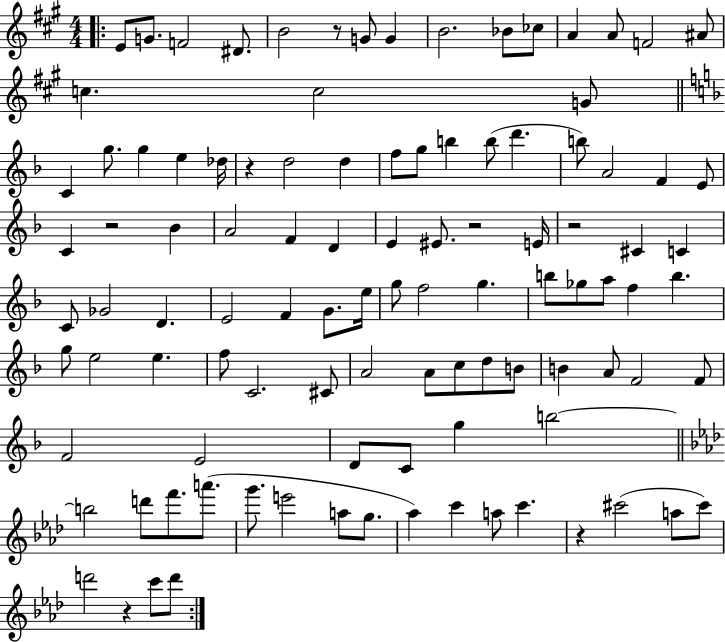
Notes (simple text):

E4/e G4/e. F4/h D#4/e. B4/h R/e G4/e G4/q B4/h. Bb4/e Cb5/e A4/q A4/e F4/h A#4/e C5/q. C5/h G4/e C4/q G5/e. G5/q E5/q Db5/s R/q D5/h D5/q F5/e G5/e B5/q B5/e D6/q. B5/e A4/h F4/q E4/e C4/q R/h Bb4/q A4/h F4/q D4/q E4/q E#4/e. R/h E4/s R/h C#4/q C4/q C4/e Gb4/h D4/q. E4/h F4/q G4/e. E5/s G5/e F5/h G5/q. B5/e Gb5/e A5/e F5/q B5/q. G5/e E5/h E5/q. F5/e C4/h. C#4/e A4/h A4/e C5/e D5/e B4/e B4/q A4/e F4/h F4/e F4/h E4/h D4/e C4/e G5/q B5/h B5/h D6/e F6/e. A6/e. G6/e. E6/h A5/e G5/e. Ab5/q C6/q A5/e C6/q. R/q C#6/h A5/e C#6/e D6/h R/q C6/e D6/e